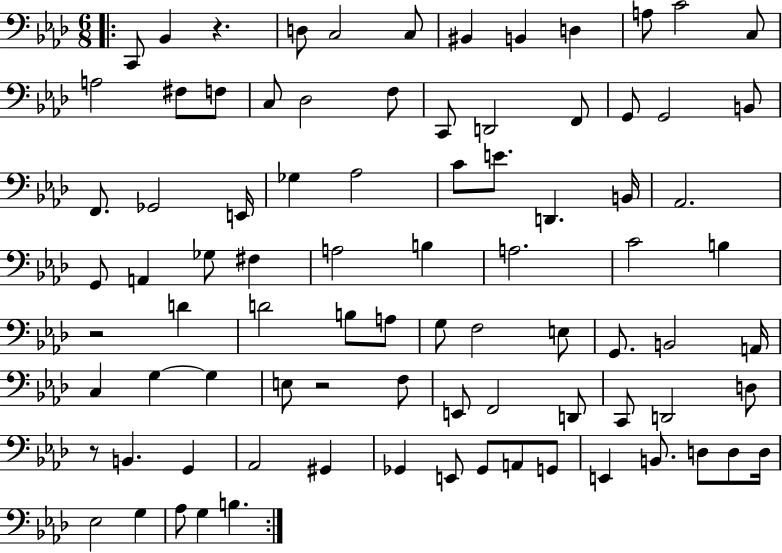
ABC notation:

X:1
T:
M:6/8
L:1/8
K:Ab clef=bass
|: C,, B,,2 z3 | =D, C,4 C, | ^B,,2 =B,,2 =D,2 | =A, C4 C, |
=A,4 ^F, =F, | C, D,4 F, | C,, =D,,4 F,, | G,, G,,4 =B,, |
F,,3/2 _G,,4 =E,,/2 | _G,2 A,4 | C =E3/2 =D,,3 =B,,/2 | A,,6 |
G,, =A,,2 _G, ^F,2 | =A,4 =B,2 | =A,6 | C4 =B,2 |
z4 =D2 | =D4 =B, =A, | G, F,4 =E, | G,,3/2 =B,,4 =A,,/2 |
C,2 G,2- G,2 | =E, z4 F, | =E,, F,,4 =D,, | C,, =D,,4 =D, |
z =B,,3 G,,2 | A,,4 ^G,,2 | _G,,2 =E,, _G,, =A,, =G,, | =E,,2 =B,,3/2 =D, =D, =D,/2 |
E,4 G,2 | A, G,2 =B,3 :|